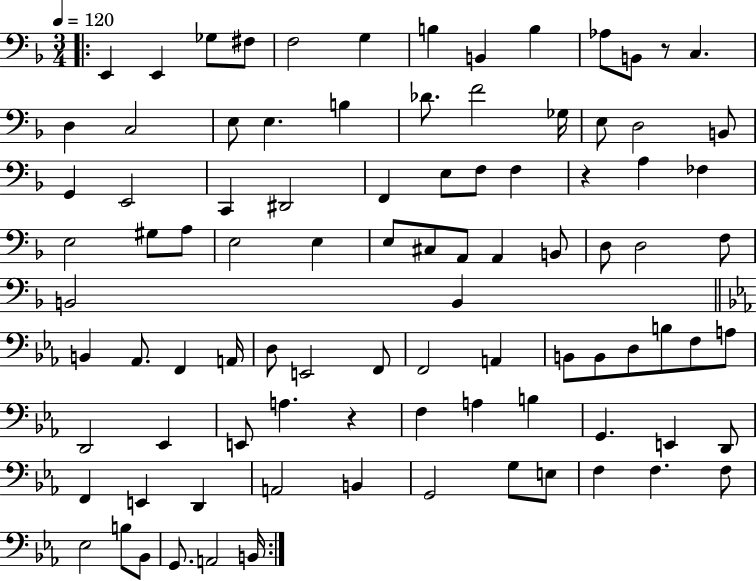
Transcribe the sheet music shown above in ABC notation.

X:1
T:
M:3/4
L:1/8
Q:1/4=120
K:F clef=bass
|: E,,2 E,,2 _G, ^F, | F,4 G,2 | =B,2 =B,,2 =B,2 | _A, =B,, z C,3 |
D,2 C,4 | E, E,3 =B,2 | _D3/2 F4 _G,/2 | E, D,4 =B,, |
G,,2 E,,4 | C,,2 ^D,,4 | F,,2 E, F, F,2 | z2 A,2 _F,2 |
E,4 ^G, A, | E,4 E,2 | E, ^C, A,, A,,2 =B,, | D, D,4 F, |
=B,,4 =B,,2 ||
K:Cm clef=bass
=B,,2 A,,3/2 F,,2 =A,,/2 | D, =E,,4 F,, | F,,4 =A,,2 | =B,, =B,, D, =B, F, =A, |
D,,4 E,,2 | =E,, =A,3 z2 | F,2 =A,2 =B,2 | G,,3 =E,,2 D,, |
F,,2 =E,,2 D,,2 | =A,,4 =B,,2 | G,,4 G, =E, | F,2 F,3 F, |
E,4 =B, _B,, | G,,3/2 =A,,4 =B,,/2 :|